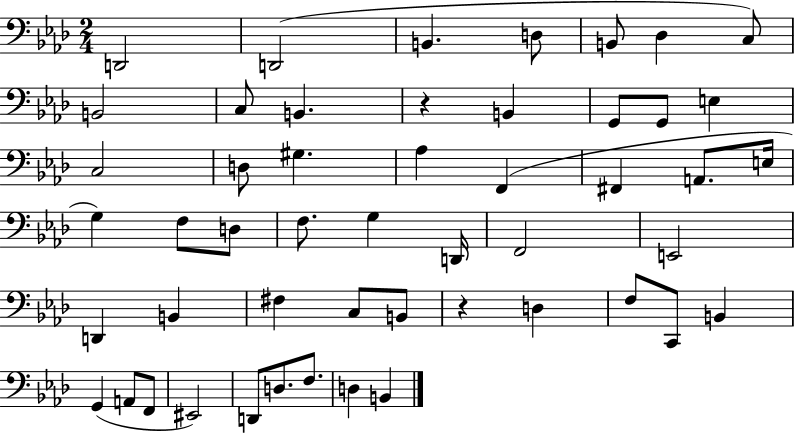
X:1
T:
M:2/4
L:1/8
K:Ab clef=bass
=D,,4 | (=D,,4 | =B,,3 =D, | =B,, D,2 C,) |
=B,,4 | C, =B,,3 | z2 =B,,2 | G,, G,, =E,2 |
C,4 | =D, ^G,3 | A,2 (F,,2 | ^F,,2 =A,,3/2 =E,/2 |
G,2) F, =D, | F,3/2 G,2 =D,,/2 | F,,4 | =E,,4 |
=D,,2 =B,,2 | ^F,2 C, =B,, | z2 =D,2 | F, C,, =B,,2 |
(G,,2 =A,, F,, | ^E,,4) | =D,, =D,3/2 F,3/2 | =D,2 =B,,2 |]